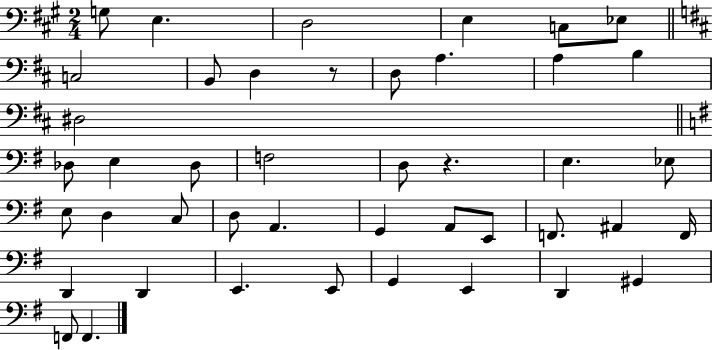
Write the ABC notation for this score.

X:1
T:
M:2/4
L:1/8
K:A clef=bass
=G, E,3 | D,4 | E,2 =C, _E, ||
K:D clef=bass
=C,4 | B,, D,2 z | D, A,3 | A,2 B,2 |
^D,4 ||
K:Em clef=bass
_D, E,2 _D, | =F,4 | D, z3 | E,3 _E, |
E, D,2 C, | D, A,,3 | G,,2 A,, E,, | =F,,3/2 ^A,,2 =F,,/2 |
D,,2 D,,2 | E,,3 E,, | G,,2 E,,2 | D,,2 ^G,,2 |
=F,, =F,,3 |]